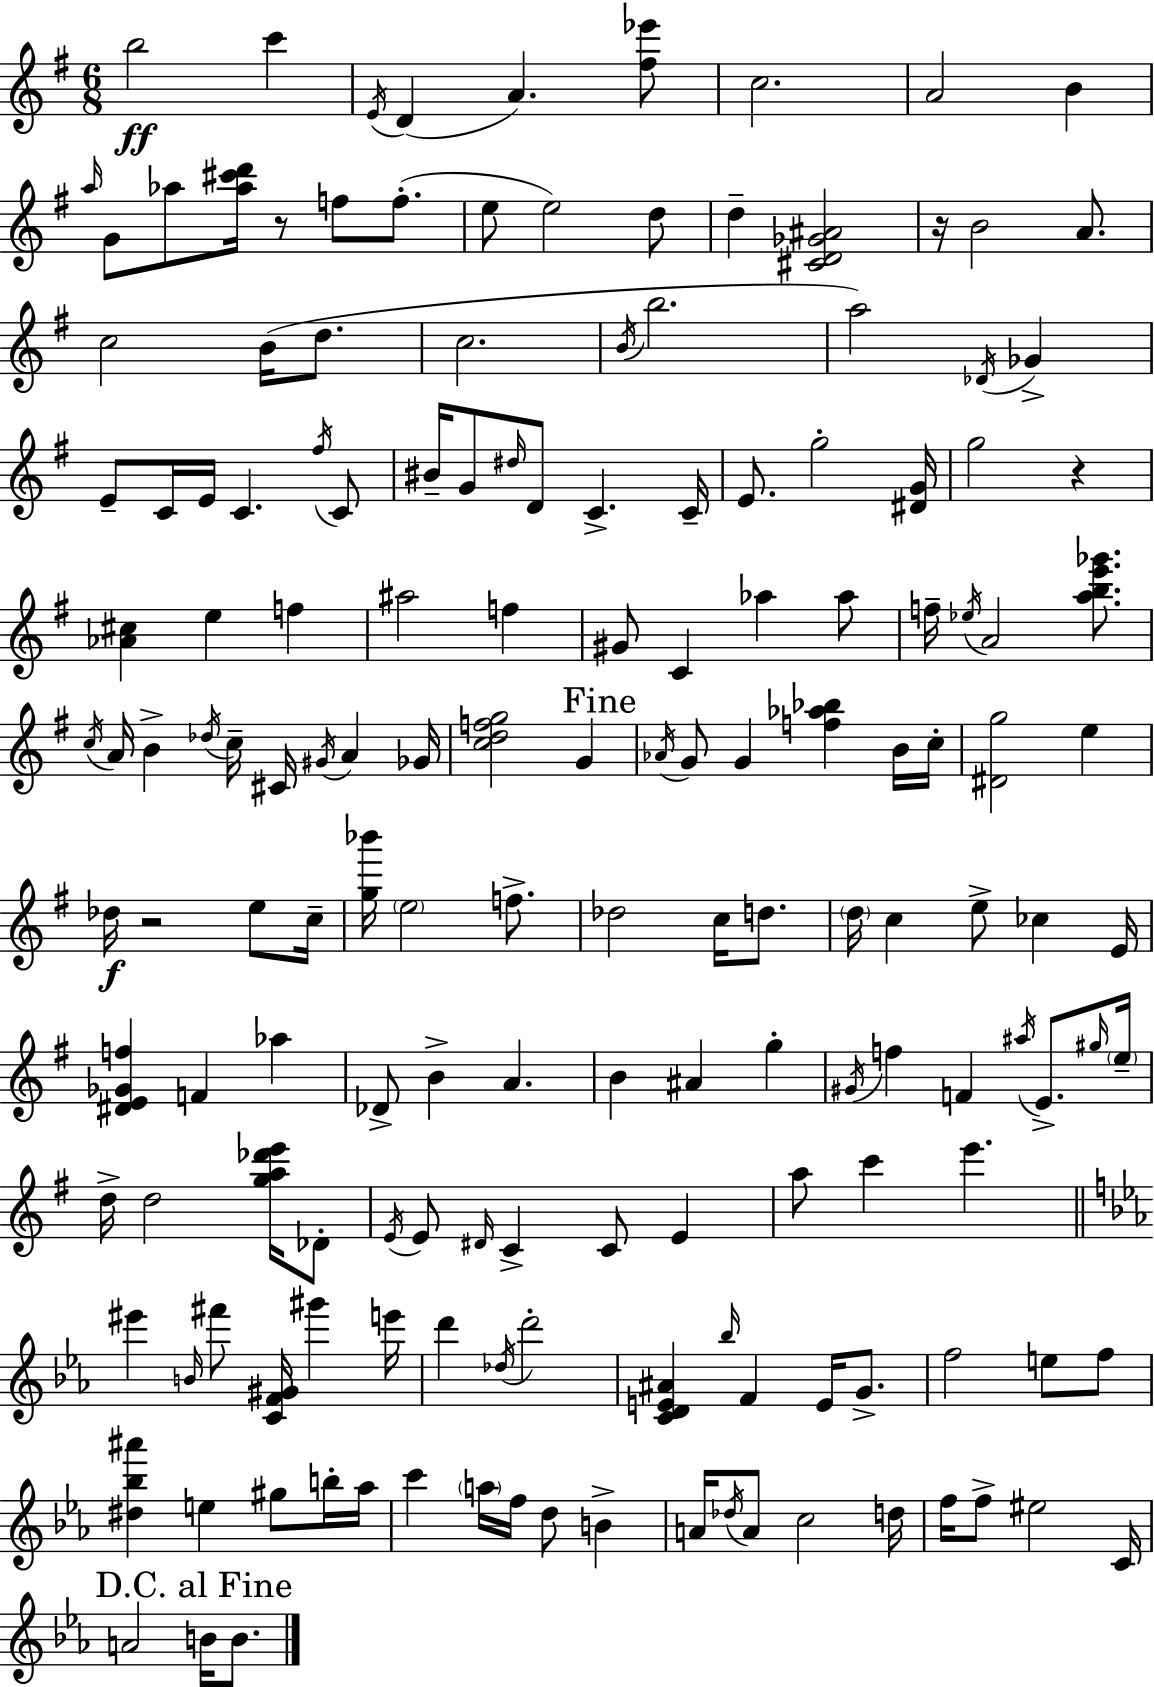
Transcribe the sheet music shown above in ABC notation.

X:1
T:
M:6/8
L:1/8
K:Em
!ff!b4 c'2 | {/E/2} (D2 A3) [f_e'] | c6 | A4 B2 |
{a/2} G _a [_a^c'd']/2 z =f (.=f3/2 | e e4) d | !tenuto!d2 [^CD_G^A]4 | z/2 B4 A3/2 |
c4 (B/2 d3/2 | c6 | {/B/2} b6 | a4) {/_D/2} !accent!_G2 |
!tenuto!E C/2 E/2 C3 {/f/2} C | !tenuto!^B/2 G {^d/2} =D !accent!C3 !tenuto!C/2 | E3/2 .g4 [^DG]/2 | g4 z2 |
[_A^c]2 e2 =f2 | ^a4 =f2 | ^G C2 _a2 _a | !tenuto!=f/2 {/_e/2} A4 [ab=e'_g']3/2 |
{/c/2} A/2 !accent!B2 {/_d/2} !tenuto!c/2 ^C/2 {/^G/2} A2 _G/2 | [cd=fg]4 G2 "^Fine"| {/_A/2} G G2 [=f_a_b]2 =B/2 .c/2 | [^Dg]4 e2 |
!f!_d/2 z4 e !tenuto!c/2 | [g_b']/2 e4 !accent!=f3/2 | _d4 c/2 =d3/2 | d/2 c2 !accent!e _c2 E/2 |
[^DE_G=f]2 =F2 _a2 | !accent!_D !accent!B2 A3 | B2 ^A2 .g2 | {/^G/2} =f2 =F2 {/^a/2} !accent!E3/2 {^g/2} !tenuto!e/2 |
!accent!d/2 d4 [ga_d'e']/2 ._D | {/E/2} E {^D/2} !accent!C2 C E2 | a c'2 e'3 ||
K:Eb
^e'2 {=B/2} ^f' [C=F^G]/2 ^g'2 =e'/2 | d'2 {/_d/2} .=d'4 | [CD=E^A]2 {b/2} F2 =E/2 !accent!G3/2 | f4 =e f |
[^db^a']2 =e2 ^g .=b/2 _a/2 | c'2 =a/2 f/2 d !accent!=B2 | =A/2 {/_d/2} =A c4 =d/2 | f/2 !accent!f ^e4 C/2 |
=A4 =B/2 =B3/2 "^D.C. al Fine"|]